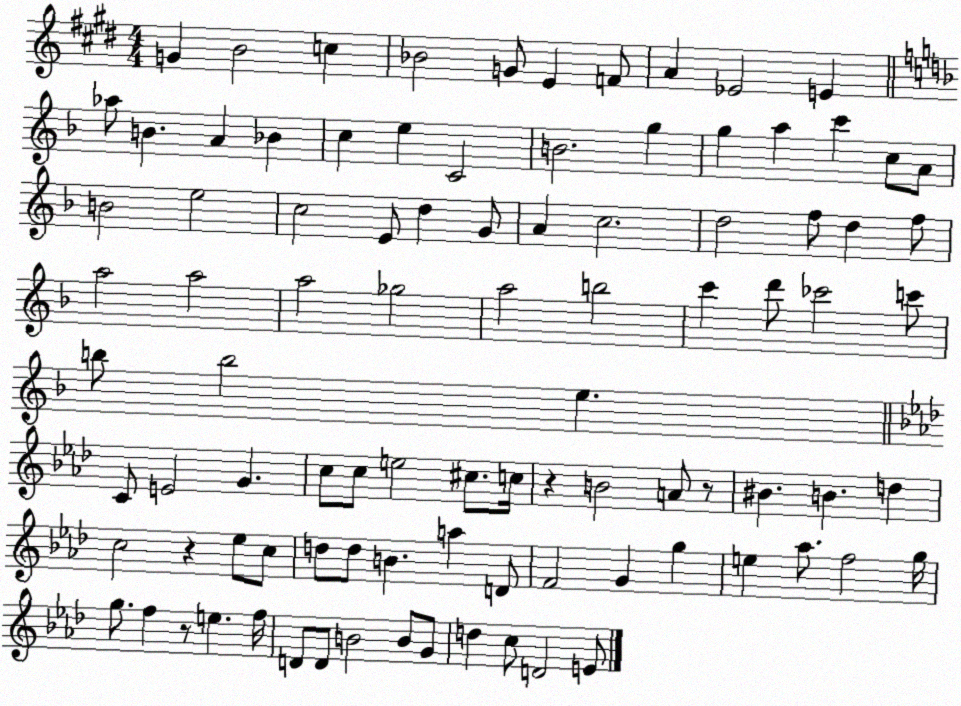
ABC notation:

X:1
T:
M:4/4
L:1/8
K:E
=G2 B4 =c2 | _B4 =G E2 =F | A2 _E4 =E2 ||
K:Dm
_a =B3 =A2 _B2 | c2 e2 C4 | =B6 g2 | g2 a2 c'2 c A |
=B4 e4 | c4 E d2 G | A2 c6 | d4 f d2 f |
a4 a4 | a4 _g4 | a4 =b4 | c'2 d' _c'4 =c' |
=b =b4 e3 ||
K:Ab
C =E4 G3 | c c =e4 ^c3/2 =c/2 | z2 =B4 =A z | ^B3 =B3 =d2 |
c4 z2 e c | =d =d =B3 =a2 =D | F4 G2 g2 | =e2 a3/2 f4 g/2 |
g3/2 f2 z =e3 f/2 | =D =D =B4 =B G | =d2 c =D4 =E |]